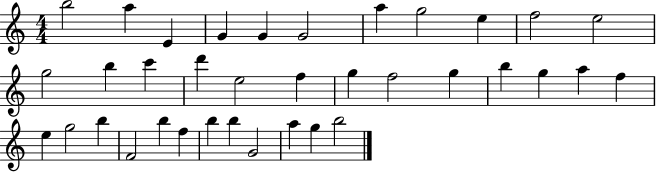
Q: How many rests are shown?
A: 0